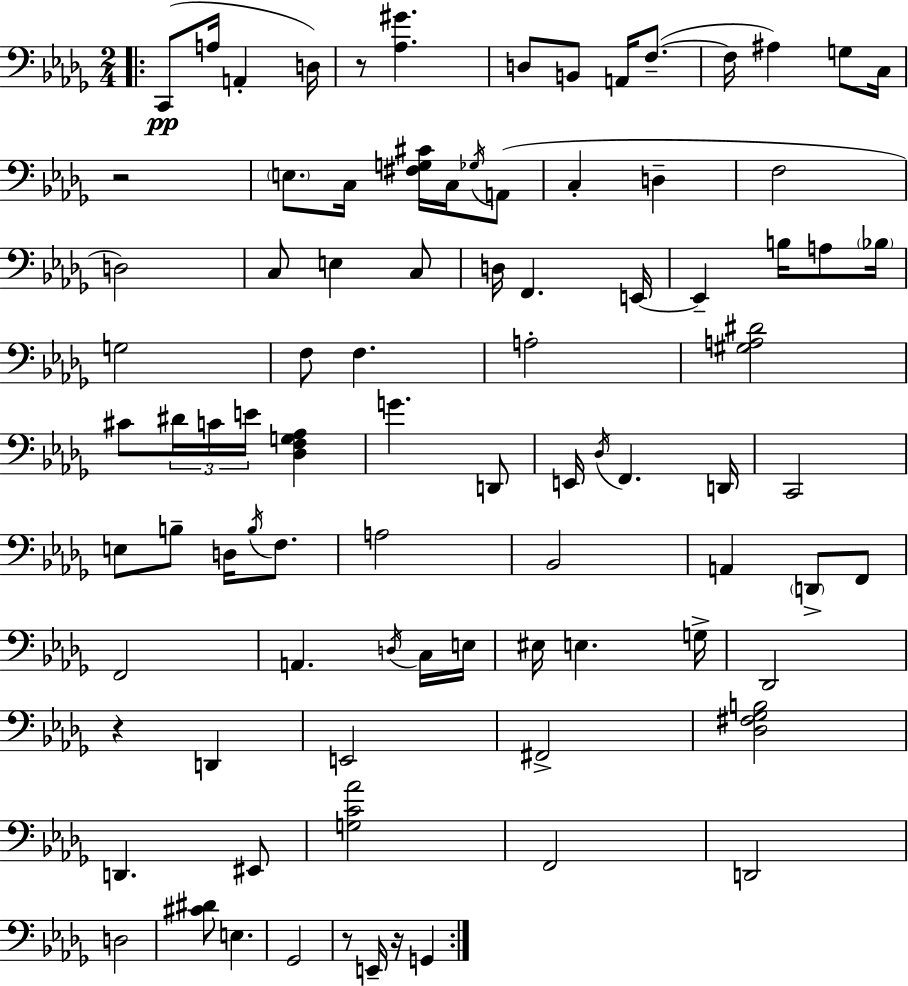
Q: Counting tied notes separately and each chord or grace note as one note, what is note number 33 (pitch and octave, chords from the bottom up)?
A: Bb3